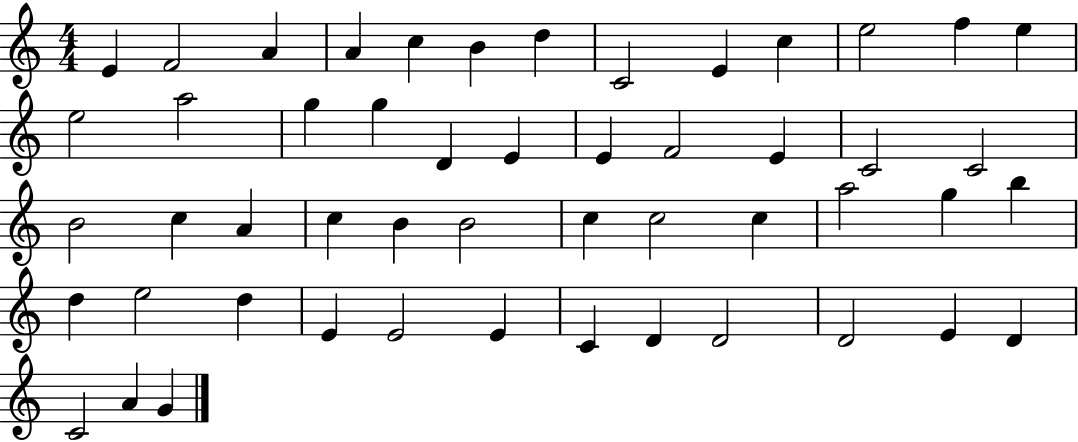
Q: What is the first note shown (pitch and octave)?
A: E4